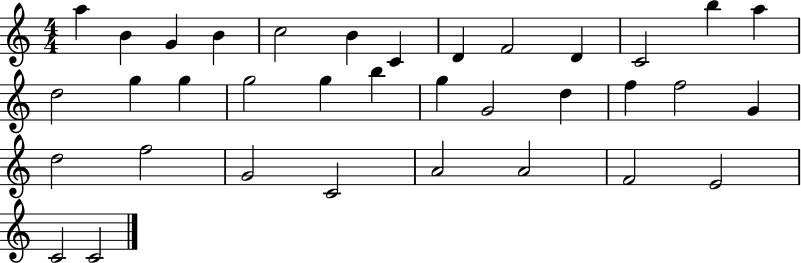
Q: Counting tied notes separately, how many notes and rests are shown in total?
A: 35